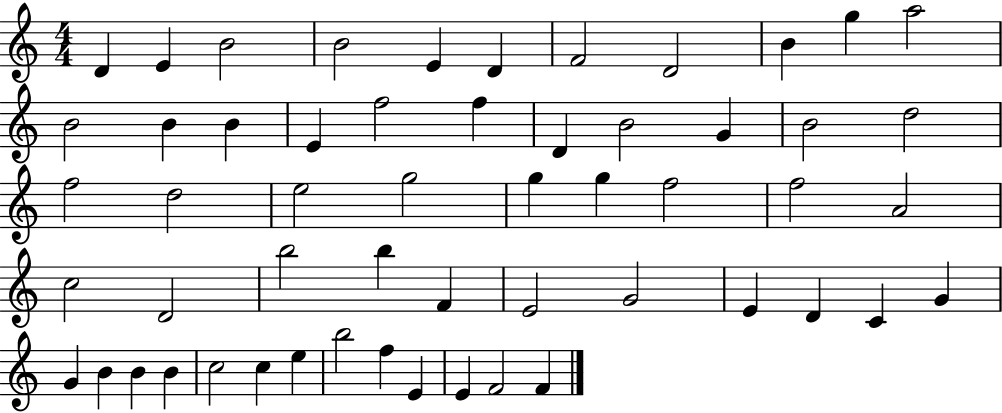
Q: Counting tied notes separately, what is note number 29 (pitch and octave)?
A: F5